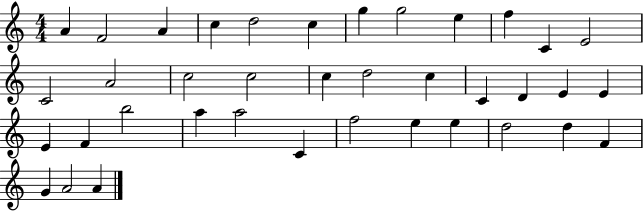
{
  \clef treble
  \numericTimeSignature
  \time 4/4
  \key c \major
  a'4 f'2 a'4 | c''4 d''2 c''4 | g''4 g''2 e''4 | f''4 c'4 e'2 | \break c'2 a'2 | c''2 c''2 | c''4 d''2 c''4 | c'4 d'4 e'4 e'4 | \break e'4 f'4 b''2 | a''4 a''2 c'4 | f''2 e''4 e''4 | d''2 d''4 f'4 | \break g'4 a'2 a'4 | \bar "|."
}